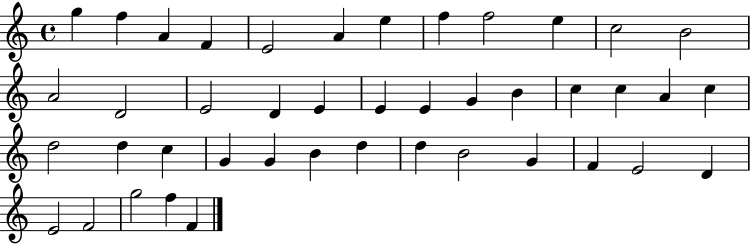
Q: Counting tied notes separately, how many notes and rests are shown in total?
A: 43